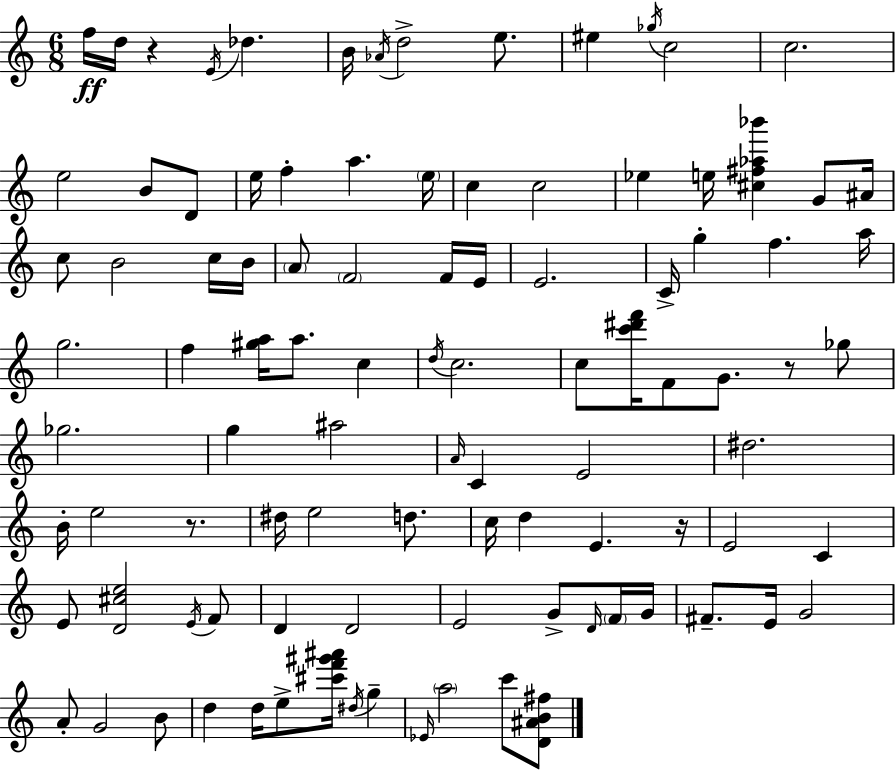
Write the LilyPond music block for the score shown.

{
  \clef treble
  \numericTimeSignature
  \time 6/8
  \key a \minor
  f''16\ff d''16 r4 \acciaccatura { e'16 } des''4. | b'16 \acciaccatura { aes'16 } d''2-> e''8. | eis''4 \acciaccatura { ges''16 } c''2 | c''2. | \break e''2 b'8 d'8 | e''16 f''4-. a''4. \parenthesize e''16 | c''4 c''2 | ees''4 e''16 <cis'' fis'' aes'' bes'''>4 g'8 ais'16 | \break c''8 b'2 c''16 b'16 | \parenthesize a'8 \parenthesize f'2 f'16 e'16 | e'2. | c'16-> g''4-. f''4. a''16 | \break g''2. | f''4 <gis'' a''>16 a''8. c''4 | \acciaccatura { d''16 } c''2. | c''8 <c''' dis''' f'''>16 f'8 g'8. r8 ges''8 | \break ges''2. | g''4 ais''2 | \grace { a'16 } c'4 e'2 | dis''2. | \break b'16-. e''2 r8. | dis''16 e''2 d''8. | c''16 d''4 e'4. r16 | e'2 c'4 | \break e'8 <d' cis'' e''>2 \acciaccatura { e'16 } f'8 | d'4 d'2 | e'2 g'8-> \grace { d'16 } \parenthesize f'16 g'16 | fis'8.-- e'16 g'2 | \break a'8-. g'2 b'8 | d''4 d''16 e''8-> <cis''' f''' gis''' ais'''>16 \acciaccatura { dis''16 } g''4-- | \grace { ees'16 } \parenthesize a''2 c'''8 <d' ais' b' fis''>8 | \bar "|."
}